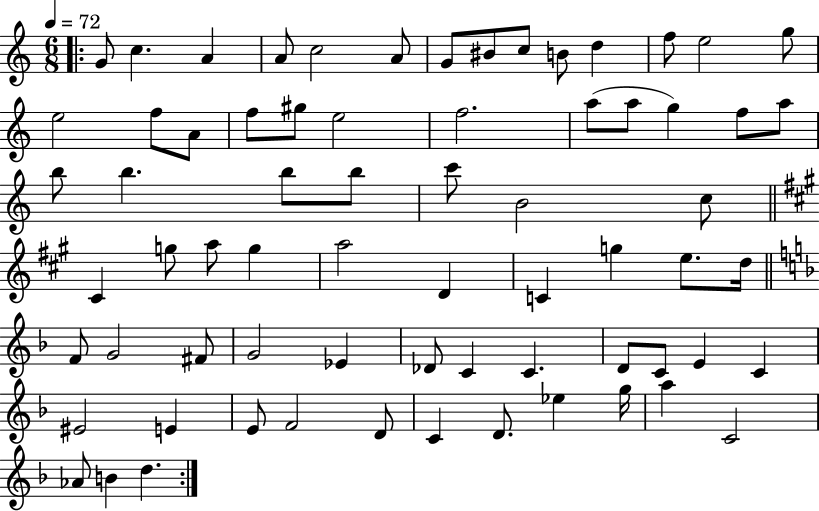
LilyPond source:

{
  \clef treble
  \numericTimeSignature
  \time 6/8
  \key c \major
  \tempo 4 = 72
  \repeat volta 2 { \bar ".|:" g'8 c''4. a'4 | a'8 c''2 a'8 | g'8 bis'8 c''8 b'8 d''4 | f''8 e''2 g''8 | \break e''2 f''8 a'8 | f''8 gis''8 e''2 | f''2. | a''8( a''8 g''4) f''8 a''8 | \break b''8 b''4. b''8 b''8 | c'''8 b'2 c''8 | \bar "||" \break \key a \major cis'4 g''8 a''8 g''4 | a''2 d'4 | c'4 g''4 e''8. d''16 | \bar "||" \break \key d \minor f'8 g'2 fis'8 | g'2 ees'4 | des'8 c'4 c'4. | d'8 c'8 e'4 c'4 | \break eis'2 e'4 | e'8 f'2 d'8 | c'4 d'8. ees''4 g''16 | a''4 c'2 | \break aes'8 b'4 d''4. | }
}